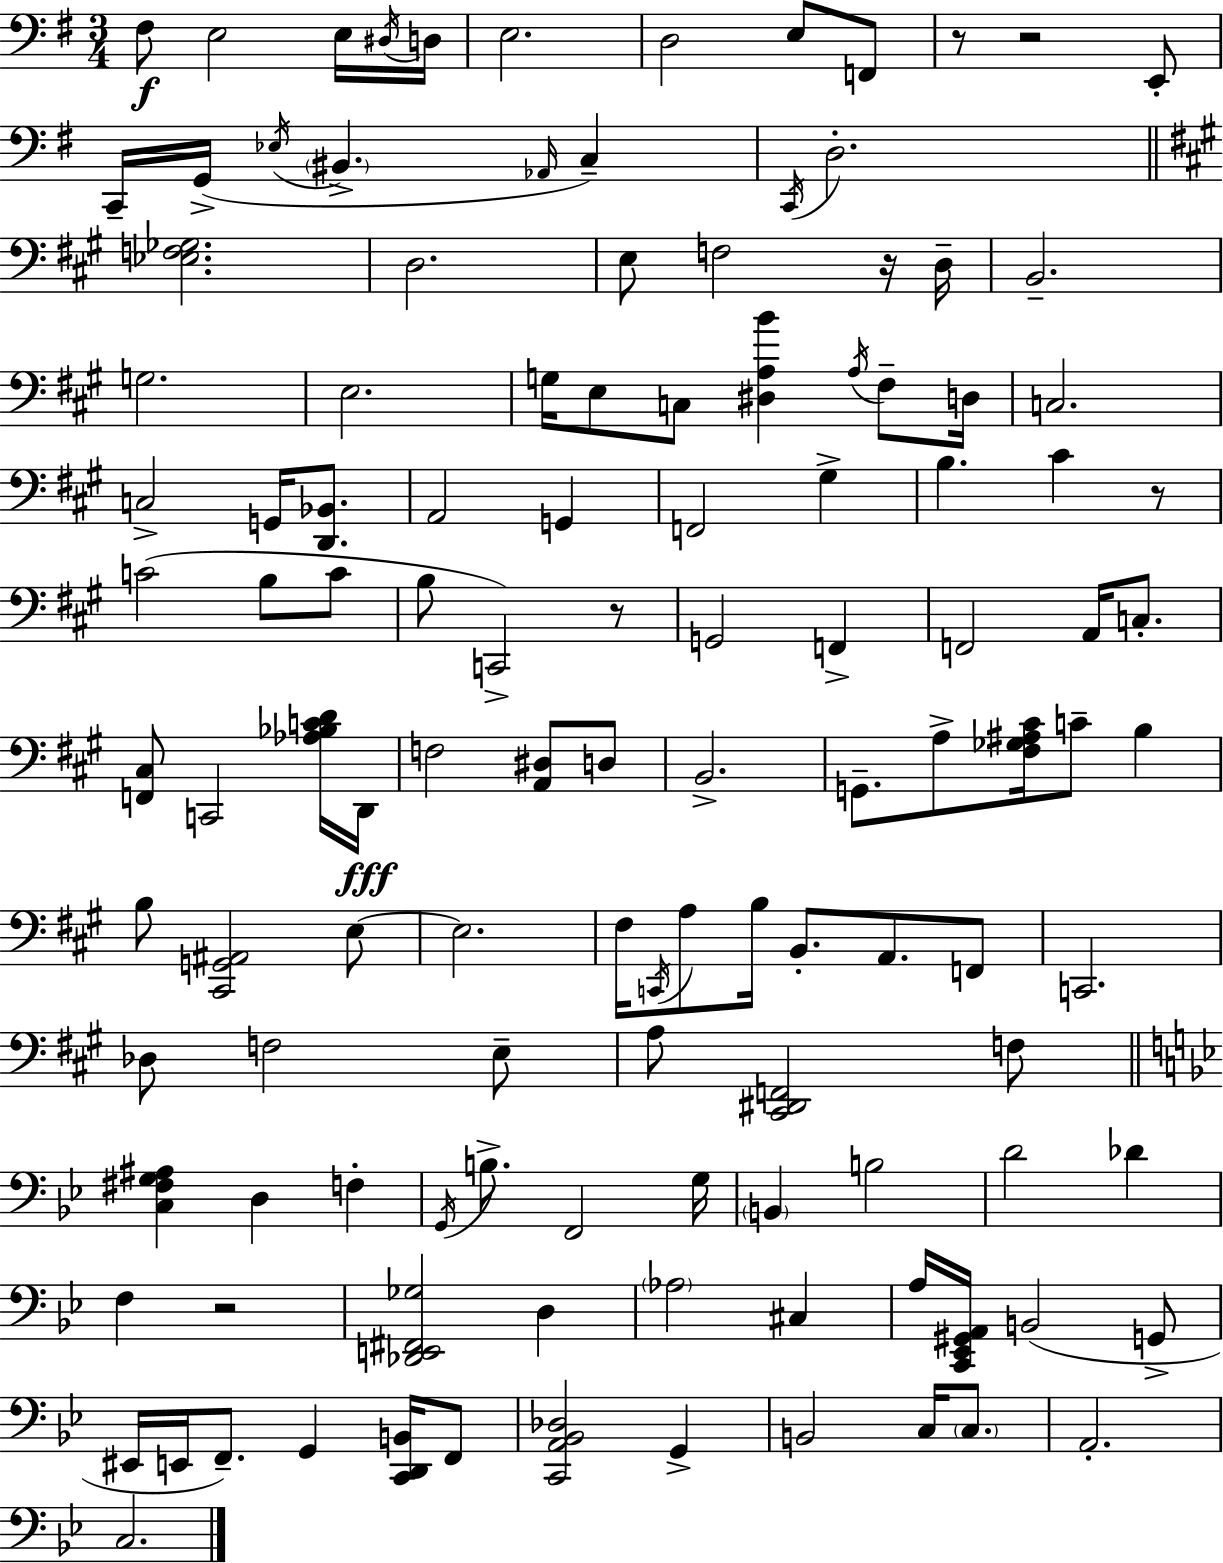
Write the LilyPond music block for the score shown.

{
  \clef bass
  \numericTimeSignature
  \time 3/4
  \key e \minor
  fis8\f e2 e16 \acciaccatura { dis16 } d16 | e2. | d2 e8 f,8 | r8 r2 e,8-. | \break c,16-- g,16->( \acciaccatura { ees16 } \parenthesize bis,4.-> \grace { aes,16 }) c4-- | \acciaccatura { c,16 } d2.-. | \bar "||" \break \key a \major <ees f ges>2. | d2. | e8 f2 r16 d16-- | b,2.-- | \break g2. | e2. | g16 e8 c8 <dis a b'>4 \acciaccatura { a16 } fis8-- d16 | c2. | \break c2-> g,16 <d, bes,>8. | a,2 g,4 | f,2 gis4-> | b4. cis'4 r8 | \break c'2( b8 c'8 | b8 c,2->) r8 | g,2 f,4-> | f,2 a,16 c8.-. | \break <f, cis>8 c,2 <aes bes c' d'>16 d,16\fff | f2 <a, dis>8 d8 | b,2.-> | g,8.-- a8-> <fis ges ais cis'>16 c'8-- b4 | \break b8 <cis, g, ais,>2 e8~ | e2. | fis16 \acciaccatura { c,16 } a8 b16 b,8.-. a,8. f,8 | c,2. | \break des8 f2 e8-- | a8 <cis, dis, f,>2 f8 | \bar "||" \break \key g \minor <c fis g ais>4 d4 f4-. | \acciaccatura { g,16 } b8.-> f,2 g16 | \parenthesize b,4 b2 | d'2 des'4 | \break f4 r2 | <des, e, fis, ges>2 d4 | \parenthesize aes2 cis4 | a16 <c, ees, gis, a,>16 b,2( g,8-> | \break eis,16 e,16 f,8.--) g,4 <c, d, b,>16 f,8 | <c, a, bes, des>2 g,4-> | b,2 c16 \parenthesize c8. | a,2.-. | \break c2. | \bar "|."
}